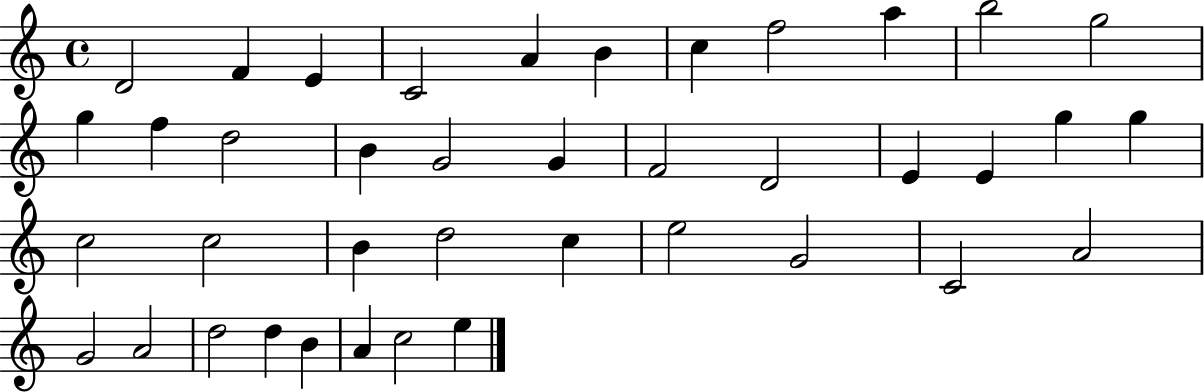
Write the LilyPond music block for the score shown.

{
  \clef treble
  \time 4/4
  \defaultTimeSignature
  \key c \major
  d'2 f'4 e'4 | c'2 a'4 b'4 | c''4 f''2 a''4 | b''2 g''2 | \break g''4 f''4 d''2 | b'4 g'2 g'4 | f'2 d'2 | e'4 e'4 g''4 g''4 | \break c''2 c''2 | b'4 d''2 c''4 | e''2 g'2 | c'2 a'2 | \break g'2 a'2 | d''2 d''4 b'4 | a'4 c''2 e''4 | \bar "|."
}